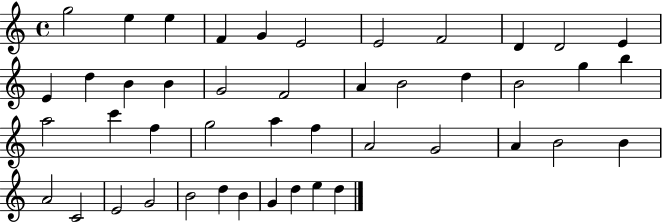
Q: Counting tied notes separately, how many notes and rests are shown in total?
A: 45